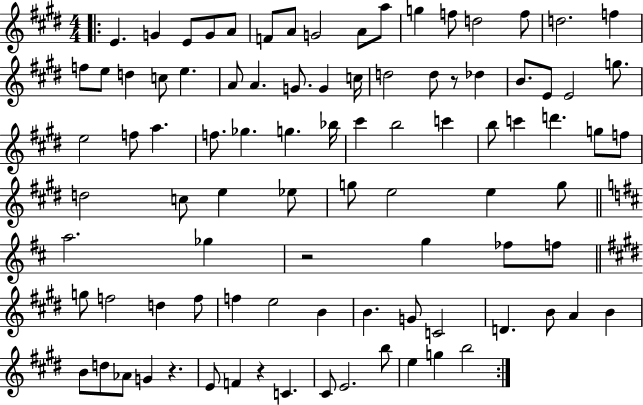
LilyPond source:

{
  \clef treble
  \numericTimeSignature
  \time 4/4
  \key e \major
  \repeat volta 2 { \bar ".|:" e'4. g'4 e'8 g'8 a'8 | f'8 a'8 g'2 a'8 a''8 | g''4 f''8 d''2 f''8 | d''2. f''4 | \break f''8 e''8 d''4 c''8 e''4. | a'8 a'4. g'8. g'4 c''16 | d''2 d''8 r8 des''4 | b'8. e'8 e'2 g''8. | \break e''2 f''8 a''4. | f''8. ges''4. g''4. bes''16 | cis'''4 b''2 c'''4 | b''8 c'''4 d'''4. g''8 f''8 | \break d''2 c''8 e''4 ees''8 | g''8 e''2 e''4 g''8 | \bar "||" \break \key d \major a''2. ges''4 | r2 g''4 fes''8 f''8 | \bar "||" \break \key e \major g''8 f''2 d''4 f''8 | f''4 e''2 b'4 | b'4. g'8 c'2 | d'4. b'8 a'4 b'4 | \break b'8 d''8 aes'8 g'4 r4. | e'8 f'4 r4 c'4. | cis'8 e'2. b''8 | e''4 g''4 b''2 | \break }
}